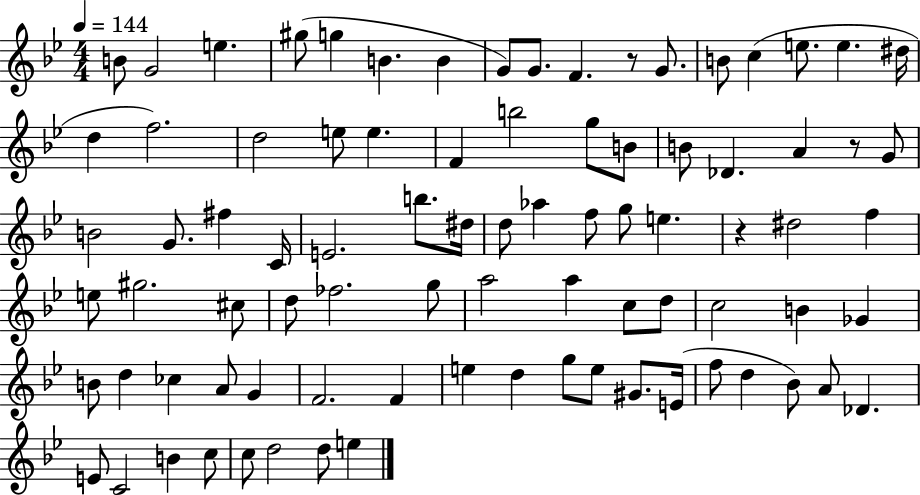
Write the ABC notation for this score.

X:1
T:
M:4/4
L:1/8
Q:1/4=144
K:Bb
=B G4 =e3 | (^g =g2 =B3 =B2 | G) G3/2 F3 z G3/2 | =B (c2 =e3/2 =e3 ^d/2 |
d2 f6) | d4 =e =e3 | F2 =b4 g =B | =B _D3 A2 z G |
=B4 G3/2 ^f2 C/2 | =E6 =b3/2 ^d/2 | d _a2 f g =e3 | z2 ^d4 f2 |
=e ^g6 ^c | d _f6 g | a4 a2 c d | c4 =B2 _G2 |
=B d2 _c2 A G2 | F6 F2 | =e2 d2 g =e ^G3/2 (=E/2 | f d2 B) A _D3 |
=E C4 =B2 c | c d4 d =e2 |]